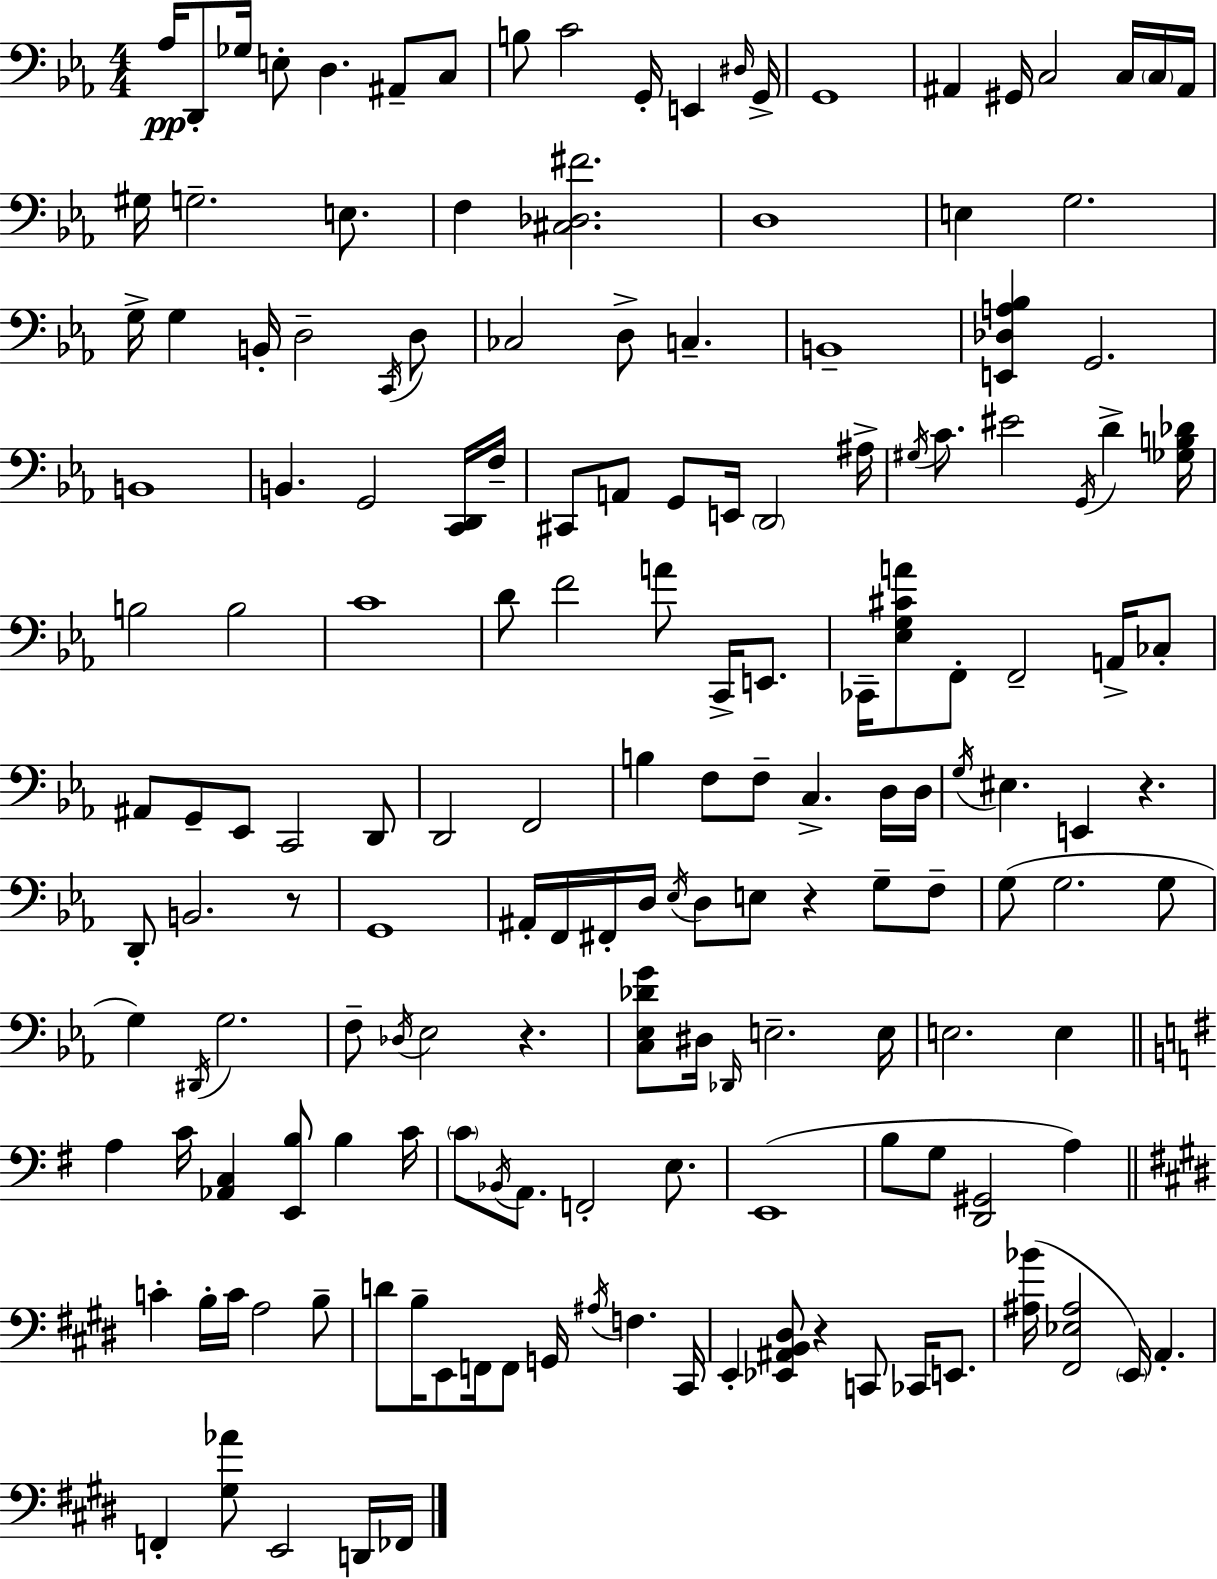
Ab3/s D2/e Gb3/s E3/e D3/q. A#2/e C3/e B3/e C4/h G2/s E2/q {D#3/s} G2/s G2/w A#2/q G#2/s C3/h C3/s C3/s A#2/s G#3/s G3/h. E3/e. F3/q [C#3,Db3,F#4]/h. D3/w E3/q G3/h. G3/s G3/q B2/s D3/h {C2/s} D3/e Cb3/h D3/e C3/q. B2/w [E2,Db3,A3,Bb3]/q G2/h. B2/w B2/q. G2/h [C2,D2]/s F3/s C#2/e A2/e G2/e E2/s D2/h A#3/s {G#3/s} C4/e. E#4/h {G2/s} D4/q [Gb3,B3,Db4]/s B3/h B3/h C4/w D4/e F4/h A4/e C2/s E2/e. Cb2/s [Eb3,G3,C#4,A4]/e F2/e F2/h A2/s Cb3/e A#2/e G2/e Eb2/e C2/h D2/e D2/h F2/h B3/q F3/e F3/e C3/q. D3/s D3/s {G3/s} E#3/q. E2/q R/q. D2/e B2/h. R/e G2/w A#2/s F2/s F#2/s D3/s {Eb3/s} D3/e E3/e R/q G3/e F3/e G3/e G3/h. G3/e G3/q {D#2/s} G3/h. F3/e {Db3/s} Eb3/h R/q. [C3,Eb3,Db4,G4]/e D#3/s {Db2/s} E3/h. E3/s E3/h. E3/q A3/q C4/s [Ab2,C3]/q [E2,B3]/e B3/q C4/s C4/e {Bb2/s} A2/e. F2/h E3/e. E2/w B3/e G3/e [D2,G#2]/h A3/q C4/q B3/s C4/s A3/h B3/e D4/e B3/s E2/e F2/s F2/e G2/s {A#3/s} F3/q. C#2/s E2/q [Eb2,A#2,B2,D#3]/e R/q C2/e Cb2/s E2/e. [A#3,Bb4]/s [F#2,Eb3,A#3]/h E2/s A2/q. F2/q [G#3,Ab4]/e E2/h D2/s Fb2/s